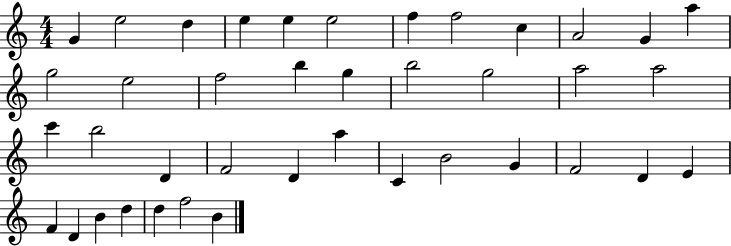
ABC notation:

X:1
T:
M:4/4
L:1/8
K:C
G2 e4 d2 | e2 e2 e4 | f2 f4 c2 | A4 G2 a2 |
g4 e4 | f4 b2 g2 | b4 g4 | a4 a4 |
c'2 b4 D2 | F4 D2 a2 | C2 B4 G2 | F4 D2 E2 |
F2 D2 B2 d2 | d2 f4 B2 |]